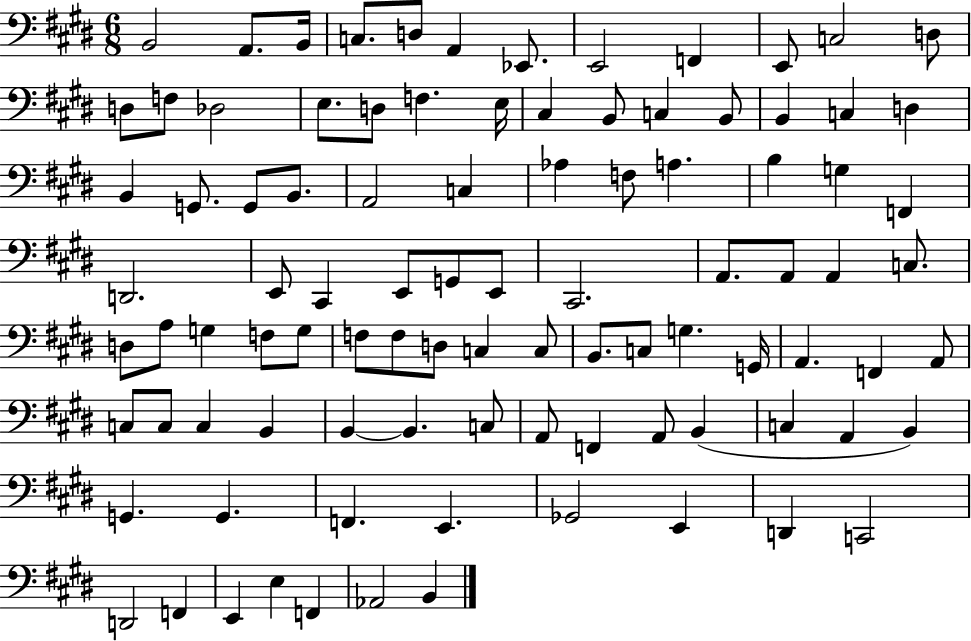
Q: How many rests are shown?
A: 0